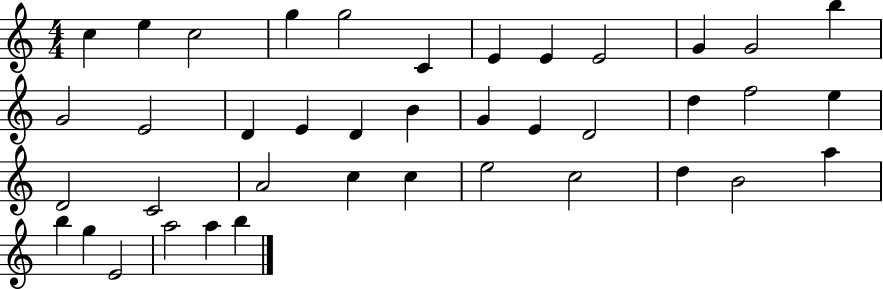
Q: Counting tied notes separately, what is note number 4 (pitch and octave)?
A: G5